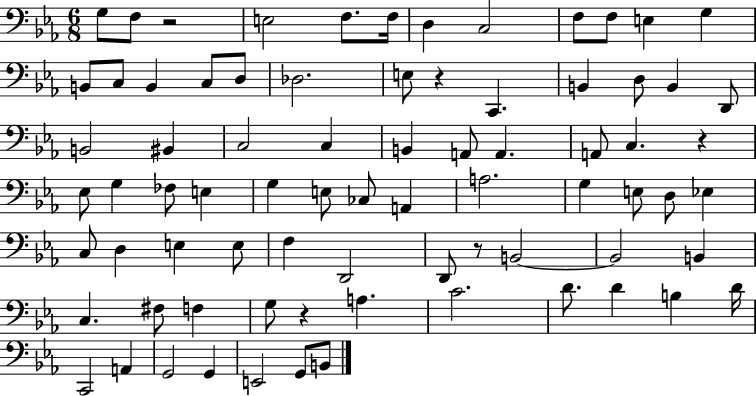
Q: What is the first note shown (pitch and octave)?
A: G3